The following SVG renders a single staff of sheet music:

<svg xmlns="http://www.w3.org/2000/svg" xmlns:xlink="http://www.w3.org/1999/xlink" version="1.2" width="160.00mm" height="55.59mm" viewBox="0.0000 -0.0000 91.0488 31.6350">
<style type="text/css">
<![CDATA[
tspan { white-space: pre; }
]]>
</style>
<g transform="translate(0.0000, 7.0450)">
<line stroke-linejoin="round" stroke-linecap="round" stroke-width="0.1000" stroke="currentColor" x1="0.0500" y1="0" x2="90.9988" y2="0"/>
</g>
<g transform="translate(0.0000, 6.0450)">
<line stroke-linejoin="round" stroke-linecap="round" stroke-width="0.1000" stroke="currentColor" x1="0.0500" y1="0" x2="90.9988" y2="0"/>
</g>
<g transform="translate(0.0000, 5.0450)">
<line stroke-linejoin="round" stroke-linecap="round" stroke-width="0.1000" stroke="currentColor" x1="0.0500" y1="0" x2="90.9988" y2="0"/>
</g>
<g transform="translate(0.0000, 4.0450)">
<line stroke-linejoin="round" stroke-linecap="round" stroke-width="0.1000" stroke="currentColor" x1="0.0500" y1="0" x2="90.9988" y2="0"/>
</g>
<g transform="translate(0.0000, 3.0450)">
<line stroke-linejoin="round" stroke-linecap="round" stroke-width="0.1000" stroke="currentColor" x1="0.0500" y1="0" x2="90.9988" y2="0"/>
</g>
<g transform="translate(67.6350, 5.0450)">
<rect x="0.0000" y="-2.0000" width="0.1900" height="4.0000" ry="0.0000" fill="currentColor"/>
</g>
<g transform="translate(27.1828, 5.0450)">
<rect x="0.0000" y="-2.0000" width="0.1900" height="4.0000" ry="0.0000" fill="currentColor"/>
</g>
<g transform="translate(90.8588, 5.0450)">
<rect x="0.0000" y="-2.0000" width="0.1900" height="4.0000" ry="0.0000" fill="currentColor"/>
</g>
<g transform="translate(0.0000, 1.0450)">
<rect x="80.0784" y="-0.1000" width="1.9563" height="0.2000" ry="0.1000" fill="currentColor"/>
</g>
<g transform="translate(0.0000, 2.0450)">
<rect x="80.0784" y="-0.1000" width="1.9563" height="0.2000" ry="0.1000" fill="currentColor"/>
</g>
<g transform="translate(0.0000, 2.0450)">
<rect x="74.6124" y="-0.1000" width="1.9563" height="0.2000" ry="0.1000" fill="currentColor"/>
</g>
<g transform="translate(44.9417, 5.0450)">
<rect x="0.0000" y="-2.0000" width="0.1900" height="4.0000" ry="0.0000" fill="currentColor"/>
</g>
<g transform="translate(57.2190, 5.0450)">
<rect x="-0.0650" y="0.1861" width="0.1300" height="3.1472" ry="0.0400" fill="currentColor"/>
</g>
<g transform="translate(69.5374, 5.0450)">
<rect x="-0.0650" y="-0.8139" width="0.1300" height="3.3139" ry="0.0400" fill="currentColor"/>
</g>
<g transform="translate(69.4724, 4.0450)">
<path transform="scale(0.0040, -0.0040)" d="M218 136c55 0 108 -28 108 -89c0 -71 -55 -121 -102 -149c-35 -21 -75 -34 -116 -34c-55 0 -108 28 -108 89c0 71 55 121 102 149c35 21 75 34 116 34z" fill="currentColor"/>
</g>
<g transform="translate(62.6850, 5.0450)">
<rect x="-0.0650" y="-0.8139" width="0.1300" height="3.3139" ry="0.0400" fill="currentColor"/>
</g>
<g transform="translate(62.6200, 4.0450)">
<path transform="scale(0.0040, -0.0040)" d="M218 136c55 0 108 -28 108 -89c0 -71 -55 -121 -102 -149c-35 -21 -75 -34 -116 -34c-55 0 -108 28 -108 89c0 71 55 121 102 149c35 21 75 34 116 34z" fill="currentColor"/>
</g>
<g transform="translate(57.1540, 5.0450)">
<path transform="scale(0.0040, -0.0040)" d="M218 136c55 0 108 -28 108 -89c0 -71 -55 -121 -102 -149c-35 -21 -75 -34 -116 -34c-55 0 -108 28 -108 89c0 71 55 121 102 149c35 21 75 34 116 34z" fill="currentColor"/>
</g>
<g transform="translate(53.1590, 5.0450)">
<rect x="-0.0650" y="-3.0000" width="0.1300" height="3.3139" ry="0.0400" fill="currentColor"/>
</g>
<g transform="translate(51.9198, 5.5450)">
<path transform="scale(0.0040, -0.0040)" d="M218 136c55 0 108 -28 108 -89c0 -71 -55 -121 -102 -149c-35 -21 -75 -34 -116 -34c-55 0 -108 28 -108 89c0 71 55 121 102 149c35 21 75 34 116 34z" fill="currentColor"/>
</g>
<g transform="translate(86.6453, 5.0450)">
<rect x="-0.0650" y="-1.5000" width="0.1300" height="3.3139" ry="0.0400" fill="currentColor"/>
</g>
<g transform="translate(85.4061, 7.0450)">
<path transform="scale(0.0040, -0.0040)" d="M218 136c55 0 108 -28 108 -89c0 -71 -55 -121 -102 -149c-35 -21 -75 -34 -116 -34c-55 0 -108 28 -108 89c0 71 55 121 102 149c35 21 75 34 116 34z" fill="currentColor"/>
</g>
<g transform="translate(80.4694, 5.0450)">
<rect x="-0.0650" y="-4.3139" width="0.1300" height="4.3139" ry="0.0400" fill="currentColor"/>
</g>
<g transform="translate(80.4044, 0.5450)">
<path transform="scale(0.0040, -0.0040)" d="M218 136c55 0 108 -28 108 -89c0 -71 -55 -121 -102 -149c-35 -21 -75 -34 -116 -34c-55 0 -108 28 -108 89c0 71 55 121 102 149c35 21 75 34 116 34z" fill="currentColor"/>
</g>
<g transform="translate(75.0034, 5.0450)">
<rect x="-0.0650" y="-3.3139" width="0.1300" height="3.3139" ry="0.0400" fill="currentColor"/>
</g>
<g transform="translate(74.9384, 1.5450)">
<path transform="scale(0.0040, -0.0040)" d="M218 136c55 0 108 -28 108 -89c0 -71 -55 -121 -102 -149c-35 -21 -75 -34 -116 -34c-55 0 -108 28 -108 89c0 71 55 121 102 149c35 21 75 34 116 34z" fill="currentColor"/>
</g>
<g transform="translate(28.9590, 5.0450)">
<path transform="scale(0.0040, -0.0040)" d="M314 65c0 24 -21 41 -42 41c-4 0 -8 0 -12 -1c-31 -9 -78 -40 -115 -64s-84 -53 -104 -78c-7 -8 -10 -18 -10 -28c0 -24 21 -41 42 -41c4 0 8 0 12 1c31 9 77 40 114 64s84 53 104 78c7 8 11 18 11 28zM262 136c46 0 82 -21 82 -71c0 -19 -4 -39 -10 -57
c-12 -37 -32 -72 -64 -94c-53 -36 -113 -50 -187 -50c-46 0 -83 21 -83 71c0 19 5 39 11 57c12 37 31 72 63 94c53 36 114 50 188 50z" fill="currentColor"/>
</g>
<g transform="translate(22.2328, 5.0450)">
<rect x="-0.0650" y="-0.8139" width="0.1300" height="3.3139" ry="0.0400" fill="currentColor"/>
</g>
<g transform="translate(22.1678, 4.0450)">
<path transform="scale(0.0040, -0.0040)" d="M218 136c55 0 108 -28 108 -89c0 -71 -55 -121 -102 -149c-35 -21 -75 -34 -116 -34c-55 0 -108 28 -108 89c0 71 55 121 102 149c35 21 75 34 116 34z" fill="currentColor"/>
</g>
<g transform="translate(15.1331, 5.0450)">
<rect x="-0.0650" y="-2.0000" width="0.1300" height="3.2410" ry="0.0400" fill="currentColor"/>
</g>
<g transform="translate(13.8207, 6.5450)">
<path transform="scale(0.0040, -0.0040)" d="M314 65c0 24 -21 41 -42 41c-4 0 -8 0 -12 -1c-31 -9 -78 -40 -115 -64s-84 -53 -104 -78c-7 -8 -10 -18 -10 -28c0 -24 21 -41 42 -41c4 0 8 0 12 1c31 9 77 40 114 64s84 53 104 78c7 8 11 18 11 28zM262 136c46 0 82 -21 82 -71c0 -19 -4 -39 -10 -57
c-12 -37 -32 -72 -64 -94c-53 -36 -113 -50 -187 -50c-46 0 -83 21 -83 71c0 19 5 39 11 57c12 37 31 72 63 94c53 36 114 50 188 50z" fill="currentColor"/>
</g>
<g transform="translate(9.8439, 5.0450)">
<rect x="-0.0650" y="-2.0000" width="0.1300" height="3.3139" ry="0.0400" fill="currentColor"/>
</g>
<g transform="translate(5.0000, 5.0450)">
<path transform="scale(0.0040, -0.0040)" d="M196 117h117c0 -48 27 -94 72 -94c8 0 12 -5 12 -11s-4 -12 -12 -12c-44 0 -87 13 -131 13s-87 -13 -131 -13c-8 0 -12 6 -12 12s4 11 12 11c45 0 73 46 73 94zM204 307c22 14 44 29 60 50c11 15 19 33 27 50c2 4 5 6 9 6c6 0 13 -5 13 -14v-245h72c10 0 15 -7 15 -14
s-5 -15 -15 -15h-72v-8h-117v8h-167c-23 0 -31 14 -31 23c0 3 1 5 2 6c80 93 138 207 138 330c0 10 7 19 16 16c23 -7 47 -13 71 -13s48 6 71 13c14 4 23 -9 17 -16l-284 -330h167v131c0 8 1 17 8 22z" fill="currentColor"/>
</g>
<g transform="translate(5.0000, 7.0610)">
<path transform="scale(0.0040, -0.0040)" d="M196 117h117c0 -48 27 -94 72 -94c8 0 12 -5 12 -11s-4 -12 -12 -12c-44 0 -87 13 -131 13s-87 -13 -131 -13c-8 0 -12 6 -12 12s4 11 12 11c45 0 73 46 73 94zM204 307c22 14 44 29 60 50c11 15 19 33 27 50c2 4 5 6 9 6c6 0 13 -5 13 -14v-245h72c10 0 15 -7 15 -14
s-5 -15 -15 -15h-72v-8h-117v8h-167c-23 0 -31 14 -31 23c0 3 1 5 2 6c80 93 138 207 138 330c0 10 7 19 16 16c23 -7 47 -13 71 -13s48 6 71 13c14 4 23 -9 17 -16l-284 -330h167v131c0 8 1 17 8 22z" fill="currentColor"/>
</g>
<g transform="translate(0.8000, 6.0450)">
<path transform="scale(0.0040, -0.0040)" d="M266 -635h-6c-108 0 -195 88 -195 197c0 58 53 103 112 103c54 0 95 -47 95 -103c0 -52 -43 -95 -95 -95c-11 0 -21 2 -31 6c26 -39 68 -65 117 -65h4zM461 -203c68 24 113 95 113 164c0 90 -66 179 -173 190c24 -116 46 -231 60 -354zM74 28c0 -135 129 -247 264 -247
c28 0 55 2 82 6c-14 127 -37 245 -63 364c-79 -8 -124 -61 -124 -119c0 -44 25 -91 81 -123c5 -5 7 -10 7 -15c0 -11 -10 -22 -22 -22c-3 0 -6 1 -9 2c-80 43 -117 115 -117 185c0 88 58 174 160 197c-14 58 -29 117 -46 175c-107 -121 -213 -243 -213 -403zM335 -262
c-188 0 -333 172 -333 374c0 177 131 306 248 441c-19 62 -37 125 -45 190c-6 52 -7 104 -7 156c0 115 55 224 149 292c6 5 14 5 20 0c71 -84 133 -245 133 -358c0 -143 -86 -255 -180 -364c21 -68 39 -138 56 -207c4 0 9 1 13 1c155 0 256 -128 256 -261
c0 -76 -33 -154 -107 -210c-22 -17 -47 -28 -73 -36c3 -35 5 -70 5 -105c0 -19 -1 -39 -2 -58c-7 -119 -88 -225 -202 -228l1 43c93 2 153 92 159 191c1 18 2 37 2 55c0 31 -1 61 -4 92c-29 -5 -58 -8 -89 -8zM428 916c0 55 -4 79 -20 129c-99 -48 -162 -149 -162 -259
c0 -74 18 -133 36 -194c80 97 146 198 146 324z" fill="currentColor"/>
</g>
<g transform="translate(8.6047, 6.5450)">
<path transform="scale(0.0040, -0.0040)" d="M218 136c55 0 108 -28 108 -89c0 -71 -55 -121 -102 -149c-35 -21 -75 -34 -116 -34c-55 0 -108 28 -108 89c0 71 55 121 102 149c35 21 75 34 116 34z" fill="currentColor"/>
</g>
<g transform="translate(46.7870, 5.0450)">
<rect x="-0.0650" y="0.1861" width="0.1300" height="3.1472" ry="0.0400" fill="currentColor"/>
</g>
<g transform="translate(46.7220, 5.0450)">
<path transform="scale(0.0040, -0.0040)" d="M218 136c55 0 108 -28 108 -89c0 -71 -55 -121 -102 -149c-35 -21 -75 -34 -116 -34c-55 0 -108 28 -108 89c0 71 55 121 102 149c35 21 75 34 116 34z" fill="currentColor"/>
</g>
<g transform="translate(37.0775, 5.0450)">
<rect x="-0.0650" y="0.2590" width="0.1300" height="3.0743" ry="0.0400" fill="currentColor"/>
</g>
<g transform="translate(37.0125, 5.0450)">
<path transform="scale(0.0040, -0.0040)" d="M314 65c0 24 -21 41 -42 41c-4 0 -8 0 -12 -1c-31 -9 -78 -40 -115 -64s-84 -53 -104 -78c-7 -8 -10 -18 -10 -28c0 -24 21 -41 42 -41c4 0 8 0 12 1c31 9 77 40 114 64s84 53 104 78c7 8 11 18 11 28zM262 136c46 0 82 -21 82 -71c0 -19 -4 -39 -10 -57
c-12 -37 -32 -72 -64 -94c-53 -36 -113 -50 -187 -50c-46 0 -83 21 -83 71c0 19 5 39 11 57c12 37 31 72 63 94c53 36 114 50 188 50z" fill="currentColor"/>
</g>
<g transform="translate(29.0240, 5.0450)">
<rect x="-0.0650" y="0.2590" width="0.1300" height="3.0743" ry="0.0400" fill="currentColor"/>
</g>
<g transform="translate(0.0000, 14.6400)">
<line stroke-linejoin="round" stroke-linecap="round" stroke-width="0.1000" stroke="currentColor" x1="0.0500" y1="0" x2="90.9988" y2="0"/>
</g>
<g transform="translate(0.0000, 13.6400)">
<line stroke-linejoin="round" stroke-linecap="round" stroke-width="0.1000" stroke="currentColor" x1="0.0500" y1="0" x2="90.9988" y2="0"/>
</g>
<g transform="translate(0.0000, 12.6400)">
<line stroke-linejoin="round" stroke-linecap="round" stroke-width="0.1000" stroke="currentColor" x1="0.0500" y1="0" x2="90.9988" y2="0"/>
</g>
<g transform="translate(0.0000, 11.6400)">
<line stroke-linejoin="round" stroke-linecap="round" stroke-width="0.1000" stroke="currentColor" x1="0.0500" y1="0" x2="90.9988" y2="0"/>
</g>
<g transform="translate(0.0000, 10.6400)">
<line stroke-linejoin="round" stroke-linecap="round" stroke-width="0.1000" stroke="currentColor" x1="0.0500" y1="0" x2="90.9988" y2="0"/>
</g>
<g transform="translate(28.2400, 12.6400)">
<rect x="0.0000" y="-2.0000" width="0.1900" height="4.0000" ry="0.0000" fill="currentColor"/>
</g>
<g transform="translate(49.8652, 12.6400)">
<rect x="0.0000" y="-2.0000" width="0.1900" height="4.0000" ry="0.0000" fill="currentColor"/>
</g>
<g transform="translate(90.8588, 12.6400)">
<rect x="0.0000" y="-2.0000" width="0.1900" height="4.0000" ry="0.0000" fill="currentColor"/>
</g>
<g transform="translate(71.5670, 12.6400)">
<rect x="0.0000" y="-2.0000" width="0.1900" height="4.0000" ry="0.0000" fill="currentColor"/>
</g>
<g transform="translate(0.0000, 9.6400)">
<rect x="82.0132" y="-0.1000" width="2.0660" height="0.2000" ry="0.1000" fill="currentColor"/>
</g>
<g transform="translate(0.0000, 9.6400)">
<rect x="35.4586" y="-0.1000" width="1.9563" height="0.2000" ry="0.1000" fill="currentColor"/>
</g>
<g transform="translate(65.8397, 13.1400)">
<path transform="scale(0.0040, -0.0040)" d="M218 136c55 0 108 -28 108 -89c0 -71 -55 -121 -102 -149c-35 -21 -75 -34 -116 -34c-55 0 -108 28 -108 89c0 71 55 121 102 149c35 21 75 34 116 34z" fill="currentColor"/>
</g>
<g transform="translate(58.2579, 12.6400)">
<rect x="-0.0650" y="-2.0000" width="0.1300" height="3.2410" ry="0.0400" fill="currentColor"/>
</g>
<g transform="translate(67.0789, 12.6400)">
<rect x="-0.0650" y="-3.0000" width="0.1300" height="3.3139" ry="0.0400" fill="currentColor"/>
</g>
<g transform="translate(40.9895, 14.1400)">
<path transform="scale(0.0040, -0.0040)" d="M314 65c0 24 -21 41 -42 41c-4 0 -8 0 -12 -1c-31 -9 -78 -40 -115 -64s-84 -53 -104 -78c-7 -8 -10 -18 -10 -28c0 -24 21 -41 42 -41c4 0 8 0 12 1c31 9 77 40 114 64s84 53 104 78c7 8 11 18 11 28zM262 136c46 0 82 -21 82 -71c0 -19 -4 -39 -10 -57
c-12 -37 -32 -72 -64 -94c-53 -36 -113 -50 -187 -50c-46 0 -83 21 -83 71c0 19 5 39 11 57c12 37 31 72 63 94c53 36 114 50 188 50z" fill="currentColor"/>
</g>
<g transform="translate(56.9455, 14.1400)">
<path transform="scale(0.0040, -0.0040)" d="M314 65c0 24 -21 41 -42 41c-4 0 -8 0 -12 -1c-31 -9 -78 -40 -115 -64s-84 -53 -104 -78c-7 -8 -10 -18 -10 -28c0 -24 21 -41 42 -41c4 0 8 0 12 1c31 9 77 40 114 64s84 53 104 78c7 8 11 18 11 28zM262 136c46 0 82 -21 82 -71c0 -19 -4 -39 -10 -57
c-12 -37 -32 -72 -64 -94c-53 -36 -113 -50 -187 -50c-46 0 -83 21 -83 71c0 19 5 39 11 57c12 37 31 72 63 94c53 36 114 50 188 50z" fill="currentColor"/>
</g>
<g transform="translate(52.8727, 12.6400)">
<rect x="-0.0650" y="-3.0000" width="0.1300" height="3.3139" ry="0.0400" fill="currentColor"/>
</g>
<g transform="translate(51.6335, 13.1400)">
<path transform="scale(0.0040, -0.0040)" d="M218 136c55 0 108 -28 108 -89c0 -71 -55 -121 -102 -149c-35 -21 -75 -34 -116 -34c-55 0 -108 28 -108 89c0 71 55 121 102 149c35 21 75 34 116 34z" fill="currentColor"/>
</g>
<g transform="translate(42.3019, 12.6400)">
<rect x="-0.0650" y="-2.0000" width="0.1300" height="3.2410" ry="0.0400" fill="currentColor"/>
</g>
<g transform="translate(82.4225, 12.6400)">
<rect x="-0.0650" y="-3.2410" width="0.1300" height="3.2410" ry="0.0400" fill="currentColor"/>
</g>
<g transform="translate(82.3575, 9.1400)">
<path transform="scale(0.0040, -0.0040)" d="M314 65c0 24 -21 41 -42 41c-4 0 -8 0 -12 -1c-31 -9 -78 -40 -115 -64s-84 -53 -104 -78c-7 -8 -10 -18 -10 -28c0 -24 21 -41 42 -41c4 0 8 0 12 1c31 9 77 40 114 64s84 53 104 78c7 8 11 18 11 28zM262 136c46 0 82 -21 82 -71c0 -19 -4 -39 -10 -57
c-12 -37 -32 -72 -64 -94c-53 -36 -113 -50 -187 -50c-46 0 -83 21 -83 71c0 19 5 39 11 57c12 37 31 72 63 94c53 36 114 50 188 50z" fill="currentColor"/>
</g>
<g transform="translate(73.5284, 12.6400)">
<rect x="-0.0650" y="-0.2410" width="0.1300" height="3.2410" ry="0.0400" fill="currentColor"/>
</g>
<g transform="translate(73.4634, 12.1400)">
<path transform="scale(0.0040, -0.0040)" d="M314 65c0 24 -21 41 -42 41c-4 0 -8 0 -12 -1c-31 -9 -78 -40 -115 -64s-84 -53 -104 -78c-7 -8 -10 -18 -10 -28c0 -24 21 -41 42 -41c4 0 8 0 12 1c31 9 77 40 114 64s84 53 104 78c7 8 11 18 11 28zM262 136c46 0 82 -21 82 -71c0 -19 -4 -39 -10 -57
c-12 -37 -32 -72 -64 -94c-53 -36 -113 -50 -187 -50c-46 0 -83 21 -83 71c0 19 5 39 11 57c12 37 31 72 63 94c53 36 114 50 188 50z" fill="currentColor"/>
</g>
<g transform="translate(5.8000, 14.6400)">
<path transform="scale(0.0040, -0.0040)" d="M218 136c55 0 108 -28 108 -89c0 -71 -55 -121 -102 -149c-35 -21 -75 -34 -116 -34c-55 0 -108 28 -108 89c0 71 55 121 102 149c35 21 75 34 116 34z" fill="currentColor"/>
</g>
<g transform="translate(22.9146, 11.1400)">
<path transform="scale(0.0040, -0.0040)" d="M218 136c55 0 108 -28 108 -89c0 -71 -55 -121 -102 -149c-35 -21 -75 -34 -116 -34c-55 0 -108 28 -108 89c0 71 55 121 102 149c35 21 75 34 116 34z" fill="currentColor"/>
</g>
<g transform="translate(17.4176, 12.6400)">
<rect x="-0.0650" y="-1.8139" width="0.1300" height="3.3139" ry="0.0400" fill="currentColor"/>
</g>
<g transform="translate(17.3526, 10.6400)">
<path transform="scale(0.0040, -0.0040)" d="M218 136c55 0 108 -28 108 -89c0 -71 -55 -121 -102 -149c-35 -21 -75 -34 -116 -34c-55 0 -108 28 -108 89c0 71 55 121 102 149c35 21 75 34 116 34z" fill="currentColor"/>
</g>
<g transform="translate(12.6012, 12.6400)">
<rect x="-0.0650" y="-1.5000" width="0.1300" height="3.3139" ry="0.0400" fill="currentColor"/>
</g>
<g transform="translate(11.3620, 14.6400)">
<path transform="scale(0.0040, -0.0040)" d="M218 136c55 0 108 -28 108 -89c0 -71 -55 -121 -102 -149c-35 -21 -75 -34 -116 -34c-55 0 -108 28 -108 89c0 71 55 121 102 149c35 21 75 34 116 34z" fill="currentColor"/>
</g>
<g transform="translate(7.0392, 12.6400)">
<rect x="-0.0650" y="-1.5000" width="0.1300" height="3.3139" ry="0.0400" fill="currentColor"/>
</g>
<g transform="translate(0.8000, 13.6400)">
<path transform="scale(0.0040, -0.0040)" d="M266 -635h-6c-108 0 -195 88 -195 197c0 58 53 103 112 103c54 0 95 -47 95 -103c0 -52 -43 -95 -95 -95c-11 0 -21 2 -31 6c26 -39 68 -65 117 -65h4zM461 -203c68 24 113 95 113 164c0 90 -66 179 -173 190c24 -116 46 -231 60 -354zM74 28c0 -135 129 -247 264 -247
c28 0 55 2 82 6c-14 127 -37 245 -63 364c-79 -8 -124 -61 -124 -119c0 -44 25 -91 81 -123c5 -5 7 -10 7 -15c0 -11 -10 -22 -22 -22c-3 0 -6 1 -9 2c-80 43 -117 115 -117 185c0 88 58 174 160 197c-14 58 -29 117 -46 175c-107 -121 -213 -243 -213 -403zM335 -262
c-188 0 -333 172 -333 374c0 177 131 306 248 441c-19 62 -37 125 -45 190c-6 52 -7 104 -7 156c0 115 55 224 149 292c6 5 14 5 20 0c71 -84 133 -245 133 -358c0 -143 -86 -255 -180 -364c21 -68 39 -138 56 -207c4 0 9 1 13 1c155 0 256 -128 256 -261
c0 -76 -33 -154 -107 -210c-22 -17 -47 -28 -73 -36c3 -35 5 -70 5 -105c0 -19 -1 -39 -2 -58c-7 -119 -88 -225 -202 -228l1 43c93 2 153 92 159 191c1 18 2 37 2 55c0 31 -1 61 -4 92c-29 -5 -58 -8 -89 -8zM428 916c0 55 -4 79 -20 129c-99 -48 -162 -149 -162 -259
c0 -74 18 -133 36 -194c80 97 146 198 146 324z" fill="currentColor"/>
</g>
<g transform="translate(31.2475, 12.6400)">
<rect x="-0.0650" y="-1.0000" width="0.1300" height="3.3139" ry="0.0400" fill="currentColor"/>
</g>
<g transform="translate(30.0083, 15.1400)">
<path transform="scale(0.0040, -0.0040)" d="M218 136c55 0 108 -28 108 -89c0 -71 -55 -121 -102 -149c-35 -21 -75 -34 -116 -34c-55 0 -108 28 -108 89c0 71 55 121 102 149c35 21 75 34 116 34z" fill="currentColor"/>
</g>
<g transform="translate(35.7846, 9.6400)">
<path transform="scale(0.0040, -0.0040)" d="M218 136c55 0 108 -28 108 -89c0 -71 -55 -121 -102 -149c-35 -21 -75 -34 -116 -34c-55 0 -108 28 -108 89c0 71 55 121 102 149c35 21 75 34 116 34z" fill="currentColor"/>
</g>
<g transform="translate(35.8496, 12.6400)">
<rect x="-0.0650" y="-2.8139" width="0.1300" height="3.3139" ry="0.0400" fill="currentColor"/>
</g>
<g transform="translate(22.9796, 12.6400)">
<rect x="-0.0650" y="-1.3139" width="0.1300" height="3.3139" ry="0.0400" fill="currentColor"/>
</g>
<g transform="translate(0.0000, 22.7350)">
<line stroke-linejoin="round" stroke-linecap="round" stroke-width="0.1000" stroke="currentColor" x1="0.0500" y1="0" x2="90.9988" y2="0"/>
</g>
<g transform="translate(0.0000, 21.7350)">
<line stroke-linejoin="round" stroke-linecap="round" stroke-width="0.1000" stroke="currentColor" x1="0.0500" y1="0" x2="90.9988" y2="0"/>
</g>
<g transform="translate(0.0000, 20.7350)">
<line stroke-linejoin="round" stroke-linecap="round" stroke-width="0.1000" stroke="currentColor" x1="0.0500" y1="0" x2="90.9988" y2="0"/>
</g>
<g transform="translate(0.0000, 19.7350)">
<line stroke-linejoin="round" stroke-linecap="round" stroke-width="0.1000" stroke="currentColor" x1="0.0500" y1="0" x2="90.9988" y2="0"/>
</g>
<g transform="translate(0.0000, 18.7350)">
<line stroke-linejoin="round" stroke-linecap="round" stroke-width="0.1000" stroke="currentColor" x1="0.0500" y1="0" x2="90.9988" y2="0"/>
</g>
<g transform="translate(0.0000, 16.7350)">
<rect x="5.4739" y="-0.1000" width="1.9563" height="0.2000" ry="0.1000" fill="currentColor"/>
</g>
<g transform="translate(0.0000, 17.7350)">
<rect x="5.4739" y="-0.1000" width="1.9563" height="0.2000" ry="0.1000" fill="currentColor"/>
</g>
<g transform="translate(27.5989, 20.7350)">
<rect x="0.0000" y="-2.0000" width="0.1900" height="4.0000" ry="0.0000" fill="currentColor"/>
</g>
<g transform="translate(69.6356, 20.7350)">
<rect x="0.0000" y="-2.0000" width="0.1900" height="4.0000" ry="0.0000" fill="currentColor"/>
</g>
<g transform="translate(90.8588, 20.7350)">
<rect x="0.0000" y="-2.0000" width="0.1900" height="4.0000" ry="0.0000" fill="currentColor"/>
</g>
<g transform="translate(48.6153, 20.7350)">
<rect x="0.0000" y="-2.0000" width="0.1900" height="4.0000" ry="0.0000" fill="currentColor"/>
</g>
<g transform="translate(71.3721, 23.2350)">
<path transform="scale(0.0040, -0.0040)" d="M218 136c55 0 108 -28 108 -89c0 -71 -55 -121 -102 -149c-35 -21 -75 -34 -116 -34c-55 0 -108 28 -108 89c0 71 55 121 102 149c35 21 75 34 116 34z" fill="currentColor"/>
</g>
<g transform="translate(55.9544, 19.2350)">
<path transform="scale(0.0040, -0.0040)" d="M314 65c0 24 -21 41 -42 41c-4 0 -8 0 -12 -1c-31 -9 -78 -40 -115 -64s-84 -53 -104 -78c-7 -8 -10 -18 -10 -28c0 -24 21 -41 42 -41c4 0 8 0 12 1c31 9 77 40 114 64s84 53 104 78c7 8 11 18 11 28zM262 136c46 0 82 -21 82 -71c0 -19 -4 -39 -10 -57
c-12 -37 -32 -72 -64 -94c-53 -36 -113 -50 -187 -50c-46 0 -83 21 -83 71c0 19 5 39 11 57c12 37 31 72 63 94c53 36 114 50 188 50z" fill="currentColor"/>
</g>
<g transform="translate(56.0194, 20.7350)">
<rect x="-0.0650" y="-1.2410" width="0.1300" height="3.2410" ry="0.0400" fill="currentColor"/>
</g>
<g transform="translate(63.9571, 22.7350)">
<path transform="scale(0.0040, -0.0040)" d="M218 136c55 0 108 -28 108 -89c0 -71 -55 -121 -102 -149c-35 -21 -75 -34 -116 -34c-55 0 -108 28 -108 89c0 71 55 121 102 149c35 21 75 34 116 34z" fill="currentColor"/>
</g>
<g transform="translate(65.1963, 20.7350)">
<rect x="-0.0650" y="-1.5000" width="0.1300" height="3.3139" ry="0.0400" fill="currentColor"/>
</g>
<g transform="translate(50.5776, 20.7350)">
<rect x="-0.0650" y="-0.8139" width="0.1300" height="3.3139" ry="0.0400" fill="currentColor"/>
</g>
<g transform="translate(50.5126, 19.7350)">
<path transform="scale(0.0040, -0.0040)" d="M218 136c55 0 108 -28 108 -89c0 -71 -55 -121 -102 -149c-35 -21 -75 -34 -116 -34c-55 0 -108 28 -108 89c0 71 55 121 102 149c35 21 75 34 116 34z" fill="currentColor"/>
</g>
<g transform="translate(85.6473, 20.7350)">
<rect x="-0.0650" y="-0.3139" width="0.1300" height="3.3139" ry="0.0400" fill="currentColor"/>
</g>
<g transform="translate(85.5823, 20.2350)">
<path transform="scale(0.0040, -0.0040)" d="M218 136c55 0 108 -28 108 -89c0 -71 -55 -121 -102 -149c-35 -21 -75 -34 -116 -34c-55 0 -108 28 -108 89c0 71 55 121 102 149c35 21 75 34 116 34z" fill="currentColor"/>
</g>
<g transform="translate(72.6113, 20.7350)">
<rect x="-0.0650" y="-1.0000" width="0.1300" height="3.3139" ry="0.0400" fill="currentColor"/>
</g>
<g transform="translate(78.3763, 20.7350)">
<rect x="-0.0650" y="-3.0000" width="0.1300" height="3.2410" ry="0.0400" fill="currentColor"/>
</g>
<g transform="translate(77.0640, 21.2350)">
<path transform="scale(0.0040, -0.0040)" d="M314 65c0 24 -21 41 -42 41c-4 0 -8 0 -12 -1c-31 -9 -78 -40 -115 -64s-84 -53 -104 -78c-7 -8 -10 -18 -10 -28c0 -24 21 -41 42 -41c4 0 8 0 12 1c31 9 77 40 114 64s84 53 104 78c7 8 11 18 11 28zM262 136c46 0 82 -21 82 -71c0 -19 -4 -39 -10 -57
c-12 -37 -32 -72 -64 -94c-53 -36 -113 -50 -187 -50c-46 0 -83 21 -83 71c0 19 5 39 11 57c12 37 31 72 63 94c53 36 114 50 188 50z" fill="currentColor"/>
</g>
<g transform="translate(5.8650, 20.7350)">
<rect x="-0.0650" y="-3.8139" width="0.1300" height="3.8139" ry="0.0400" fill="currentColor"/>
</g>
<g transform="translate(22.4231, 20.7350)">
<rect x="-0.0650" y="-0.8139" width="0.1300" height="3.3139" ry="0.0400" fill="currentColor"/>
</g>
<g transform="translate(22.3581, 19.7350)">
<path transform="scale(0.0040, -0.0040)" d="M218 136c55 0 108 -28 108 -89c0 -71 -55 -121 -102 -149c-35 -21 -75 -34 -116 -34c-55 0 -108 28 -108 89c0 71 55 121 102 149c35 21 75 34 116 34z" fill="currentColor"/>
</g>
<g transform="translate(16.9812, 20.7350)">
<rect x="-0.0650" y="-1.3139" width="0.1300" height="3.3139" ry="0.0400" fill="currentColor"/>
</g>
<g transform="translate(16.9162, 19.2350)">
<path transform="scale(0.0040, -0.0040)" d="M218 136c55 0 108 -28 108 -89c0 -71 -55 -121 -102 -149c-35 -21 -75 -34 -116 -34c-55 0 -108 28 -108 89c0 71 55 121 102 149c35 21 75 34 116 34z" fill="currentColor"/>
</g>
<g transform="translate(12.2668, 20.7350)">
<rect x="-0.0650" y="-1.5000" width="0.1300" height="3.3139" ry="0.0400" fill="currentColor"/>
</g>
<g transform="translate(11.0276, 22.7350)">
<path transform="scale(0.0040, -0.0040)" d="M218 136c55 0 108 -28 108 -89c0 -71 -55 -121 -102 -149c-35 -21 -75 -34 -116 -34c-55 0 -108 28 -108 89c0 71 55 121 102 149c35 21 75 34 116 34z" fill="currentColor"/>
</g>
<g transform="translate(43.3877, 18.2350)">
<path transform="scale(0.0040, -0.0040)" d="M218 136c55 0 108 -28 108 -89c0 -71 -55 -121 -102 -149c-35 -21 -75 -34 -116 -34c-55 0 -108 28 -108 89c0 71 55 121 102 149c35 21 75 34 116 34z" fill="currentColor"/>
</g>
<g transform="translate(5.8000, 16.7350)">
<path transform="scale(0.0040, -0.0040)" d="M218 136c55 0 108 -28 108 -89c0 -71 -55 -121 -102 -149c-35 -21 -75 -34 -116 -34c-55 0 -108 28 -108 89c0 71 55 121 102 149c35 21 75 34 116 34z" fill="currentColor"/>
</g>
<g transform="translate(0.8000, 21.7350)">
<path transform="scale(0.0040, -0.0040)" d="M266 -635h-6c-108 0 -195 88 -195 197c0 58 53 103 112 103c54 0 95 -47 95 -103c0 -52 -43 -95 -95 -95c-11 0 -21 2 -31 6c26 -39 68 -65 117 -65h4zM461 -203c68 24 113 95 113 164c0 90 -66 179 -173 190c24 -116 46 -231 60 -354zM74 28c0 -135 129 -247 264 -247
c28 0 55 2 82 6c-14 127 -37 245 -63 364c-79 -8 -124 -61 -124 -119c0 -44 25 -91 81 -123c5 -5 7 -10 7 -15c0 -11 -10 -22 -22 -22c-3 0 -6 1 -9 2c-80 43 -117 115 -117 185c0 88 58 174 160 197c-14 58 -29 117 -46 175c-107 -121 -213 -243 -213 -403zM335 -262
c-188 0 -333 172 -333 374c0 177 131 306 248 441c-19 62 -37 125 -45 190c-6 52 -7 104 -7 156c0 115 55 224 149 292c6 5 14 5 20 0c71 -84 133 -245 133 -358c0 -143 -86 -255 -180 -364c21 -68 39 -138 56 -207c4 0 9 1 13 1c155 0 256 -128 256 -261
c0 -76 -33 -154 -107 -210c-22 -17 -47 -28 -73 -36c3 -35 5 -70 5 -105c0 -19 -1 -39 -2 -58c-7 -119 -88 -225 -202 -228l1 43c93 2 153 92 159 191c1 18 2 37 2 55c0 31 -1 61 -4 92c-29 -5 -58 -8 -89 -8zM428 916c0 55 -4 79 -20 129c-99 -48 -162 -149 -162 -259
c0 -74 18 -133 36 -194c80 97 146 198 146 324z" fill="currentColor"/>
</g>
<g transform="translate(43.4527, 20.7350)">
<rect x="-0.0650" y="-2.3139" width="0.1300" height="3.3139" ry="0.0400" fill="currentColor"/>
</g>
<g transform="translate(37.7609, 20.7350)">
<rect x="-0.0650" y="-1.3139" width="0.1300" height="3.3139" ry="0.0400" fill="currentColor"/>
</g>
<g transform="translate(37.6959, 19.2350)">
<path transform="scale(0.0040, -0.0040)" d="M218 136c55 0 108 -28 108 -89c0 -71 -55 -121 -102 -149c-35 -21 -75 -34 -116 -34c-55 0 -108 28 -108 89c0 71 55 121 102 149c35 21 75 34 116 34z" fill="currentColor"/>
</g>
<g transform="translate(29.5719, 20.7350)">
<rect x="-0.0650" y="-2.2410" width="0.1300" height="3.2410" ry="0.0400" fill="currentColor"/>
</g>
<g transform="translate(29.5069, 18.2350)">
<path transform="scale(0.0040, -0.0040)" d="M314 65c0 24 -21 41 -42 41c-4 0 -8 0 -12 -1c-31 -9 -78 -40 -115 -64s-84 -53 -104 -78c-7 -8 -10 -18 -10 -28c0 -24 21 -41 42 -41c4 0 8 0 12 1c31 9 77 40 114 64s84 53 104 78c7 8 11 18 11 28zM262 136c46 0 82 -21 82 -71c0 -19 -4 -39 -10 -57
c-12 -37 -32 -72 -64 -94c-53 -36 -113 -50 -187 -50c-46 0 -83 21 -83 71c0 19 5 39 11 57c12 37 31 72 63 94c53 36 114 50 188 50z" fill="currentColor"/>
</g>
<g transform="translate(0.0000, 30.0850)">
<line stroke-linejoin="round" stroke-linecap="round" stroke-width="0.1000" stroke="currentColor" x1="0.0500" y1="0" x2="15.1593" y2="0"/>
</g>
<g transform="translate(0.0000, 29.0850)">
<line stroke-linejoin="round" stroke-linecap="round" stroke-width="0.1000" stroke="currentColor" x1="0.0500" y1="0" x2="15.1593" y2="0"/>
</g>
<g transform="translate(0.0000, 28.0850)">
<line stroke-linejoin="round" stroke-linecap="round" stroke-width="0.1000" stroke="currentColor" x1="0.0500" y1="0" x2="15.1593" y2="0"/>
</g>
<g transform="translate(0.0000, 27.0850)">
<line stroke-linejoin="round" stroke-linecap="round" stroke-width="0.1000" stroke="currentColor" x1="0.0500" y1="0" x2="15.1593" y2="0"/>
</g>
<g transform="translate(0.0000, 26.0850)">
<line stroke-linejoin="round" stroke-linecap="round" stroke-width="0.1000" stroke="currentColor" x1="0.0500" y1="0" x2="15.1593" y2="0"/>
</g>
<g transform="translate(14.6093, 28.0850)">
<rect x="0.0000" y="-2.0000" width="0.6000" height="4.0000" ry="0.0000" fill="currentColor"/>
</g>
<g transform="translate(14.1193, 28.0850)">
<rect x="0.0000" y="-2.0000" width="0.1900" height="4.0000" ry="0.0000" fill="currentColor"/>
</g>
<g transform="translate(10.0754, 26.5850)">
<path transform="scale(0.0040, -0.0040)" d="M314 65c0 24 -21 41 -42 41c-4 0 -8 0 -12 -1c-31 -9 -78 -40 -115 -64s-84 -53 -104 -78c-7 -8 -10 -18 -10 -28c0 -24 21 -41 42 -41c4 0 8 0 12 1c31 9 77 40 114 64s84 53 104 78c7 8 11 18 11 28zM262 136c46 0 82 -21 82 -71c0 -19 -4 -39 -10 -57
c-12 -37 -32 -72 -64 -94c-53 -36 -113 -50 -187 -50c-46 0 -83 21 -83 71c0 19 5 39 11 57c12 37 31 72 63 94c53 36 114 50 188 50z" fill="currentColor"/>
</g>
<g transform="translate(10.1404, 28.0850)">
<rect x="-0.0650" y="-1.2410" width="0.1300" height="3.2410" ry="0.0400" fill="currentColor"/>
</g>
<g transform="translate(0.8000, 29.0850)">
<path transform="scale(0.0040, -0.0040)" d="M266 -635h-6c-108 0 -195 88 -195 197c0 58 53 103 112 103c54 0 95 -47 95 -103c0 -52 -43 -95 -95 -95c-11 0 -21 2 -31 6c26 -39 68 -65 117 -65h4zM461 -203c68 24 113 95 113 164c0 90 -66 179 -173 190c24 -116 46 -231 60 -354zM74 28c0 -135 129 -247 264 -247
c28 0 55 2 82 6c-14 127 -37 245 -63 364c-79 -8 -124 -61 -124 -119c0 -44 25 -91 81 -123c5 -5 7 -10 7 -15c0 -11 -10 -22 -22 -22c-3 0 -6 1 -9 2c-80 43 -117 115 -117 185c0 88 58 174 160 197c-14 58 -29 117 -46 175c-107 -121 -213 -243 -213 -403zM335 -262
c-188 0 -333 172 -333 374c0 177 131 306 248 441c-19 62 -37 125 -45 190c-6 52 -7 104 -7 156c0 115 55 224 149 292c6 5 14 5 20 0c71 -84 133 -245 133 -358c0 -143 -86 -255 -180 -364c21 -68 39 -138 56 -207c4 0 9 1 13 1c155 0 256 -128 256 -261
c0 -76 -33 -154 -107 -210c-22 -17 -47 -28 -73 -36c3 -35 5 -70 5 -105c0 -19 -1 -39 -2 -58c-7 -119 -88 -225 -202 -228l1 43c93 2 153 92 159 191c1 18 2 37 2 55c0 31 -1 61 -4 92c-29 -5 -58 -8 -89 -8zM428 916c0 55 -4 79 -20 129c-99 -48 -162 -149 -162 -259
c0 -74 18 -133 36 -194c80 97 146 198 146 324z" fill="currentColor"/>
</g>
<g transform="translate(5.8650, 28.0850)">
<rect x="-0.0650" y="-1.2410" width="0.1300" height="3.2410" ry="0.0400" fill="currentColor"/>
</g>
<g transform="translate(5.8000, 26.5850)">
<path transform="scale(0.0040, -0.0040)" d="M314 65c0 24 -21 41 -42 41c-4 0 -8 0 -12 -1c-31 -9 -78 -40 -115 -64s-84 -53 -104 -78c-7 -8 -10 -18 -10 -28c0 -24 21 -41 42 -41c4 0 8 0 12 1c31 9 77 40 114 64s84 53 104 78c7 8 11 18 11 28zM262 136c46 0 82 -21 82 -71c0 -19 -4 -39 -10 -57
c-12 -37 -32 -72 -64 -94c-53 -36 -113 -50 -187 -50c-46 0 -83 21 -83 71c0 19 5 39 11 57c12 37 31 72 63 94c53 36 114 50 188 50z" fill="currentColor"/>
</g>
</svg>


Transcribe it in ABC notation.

X:1
T:
M:4/4
L:1/8
K:C
F2 F4 d2 | B4 B4 | B2 A2 B2 d2 | d2 b2 d'2 E2 |
E2 E2 f2 e2 | D2 a2 F4 | A2 F4 A2 | c4 b4 |
c'2 E2 e2 d2 | g4 e2 g2 | d2 e4 E2 | D2 A4 c2 |
e4 e4 |]